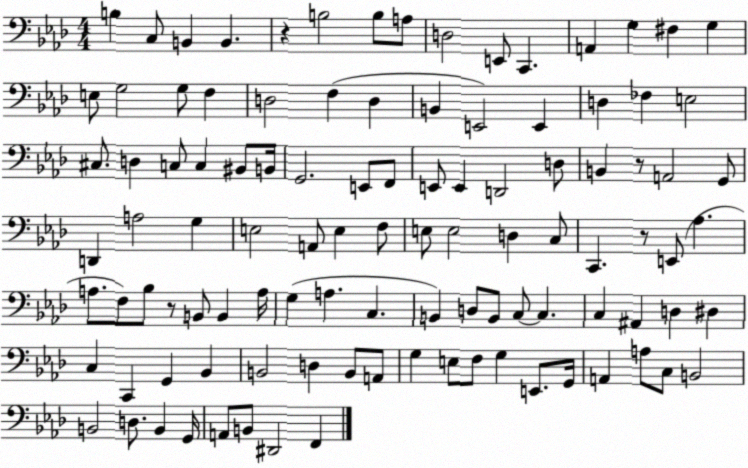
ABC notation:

X:1
T:
M:4/4
L:1/8
K:Ab clef=bass
=B,2 C, =B,,2 =B,,3 | z2 =B,4 =B, =A, | =D,4 =E,, C,,3 | =A,,2 G,2 ^F,2 G,2 |
=E, G,4 G, F,2 | =D,4 (F,2 =D,2 | =B,,2 =E,,4) =E,,2 | =D,2 _F,2 =E,4 |
^C,3/2 =D,2 =C, =C,2 ^B,, =B,,/2 | G,,6 =E,, F,, | =E,, =E,,2 =D,,4 =D, | =B,,2 z =A,,4 G,, |
=D,,2 =A,4 G,2 | =E,4 =A,, =E,2 F, | =E, =E,4 =D,2 C, | C,,3 z (=E,, A,3 |
=A,3/2 F,) B, z =B,, =B,,2 =A,/2 | (G,2 =A,3 C,3 | =B,,2) =D, =B,, C,- C,3 | C,2 ^A,,2 =D,2 ^D,2 |
C,2 C,,2 G,,2 B,,2 | =B,,4 =D,2 =B,, =A,, | G,2 =E, F, G,2 =E,,3/2 G,,/2 | =A,,2 =A, C, =B,,4 |
=B,,4 =D,3/2 =B,,2 G,,/2 | =A,, =B,, ^D,,4 F,,2 |]